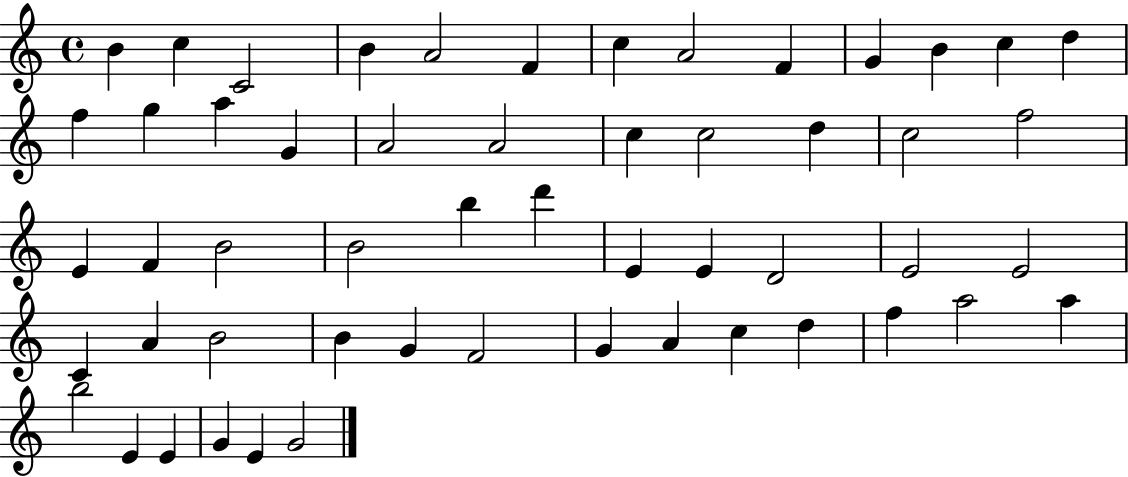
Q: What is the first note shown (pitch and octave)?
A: B4